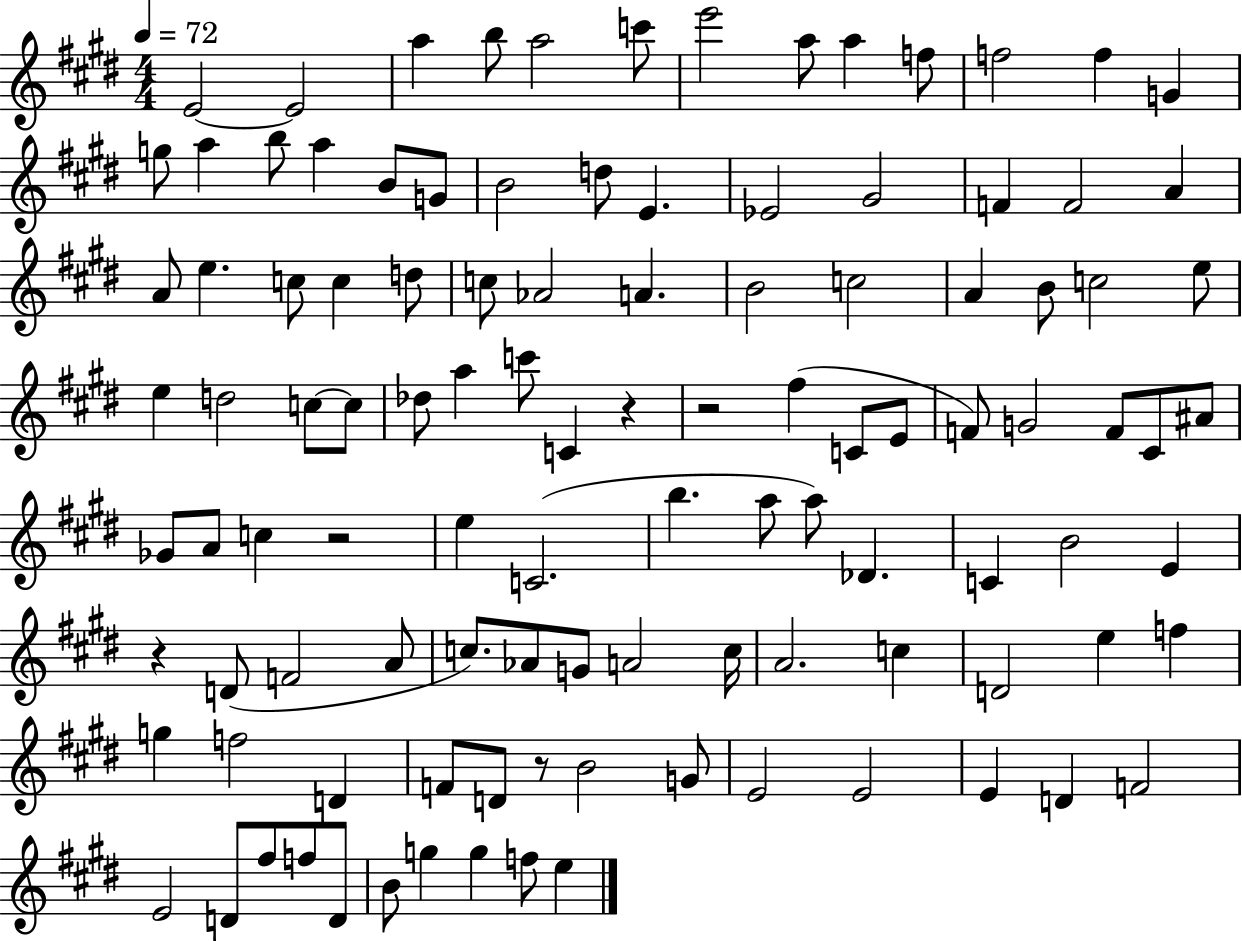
{
  \clef treble
  \numericTimeSignature
  \time 4/4
  \key e \major
  \tempo 4 = 72
  e'2~ e'2 | a''4 b''8 a''2 c'''8 | e'''2 a''8 a''4 f''8 | f''2 f''4 g'4 | \break g''8 a''4 b''8 a''4 b'8 g'8 | b'2 d''8 e'4. | ees'2 gis'2 | f'4 f'2 a'4 | \break a'8 e''4. c''8 c''4 d''8 | c''8 aes'2 a'4. | b'2 c''2 | a'4 b'8 c''2 e''8 | \break e''4 d''2 c''8~ c''8 | des''8 a''4 c'''8 c'4 r4 | r2 fis''4( c'8 e'8 | f'8) g'2 f'8 cis'8 ais'8 | \break ges'8 a'8 c''4 r2 | e''4 c'2.( | b''4. a''8 a''8) des'4. | c'4 b'2 e'4 | \break r4 d'8( f'2 a'8 | c''8.) aes'8 g'8 a'2 c''16 | a'2. c''4 | d'2 e''4 f''4 | \break g''4 f''2 d'4 | f'8 d'8 r8 b'2 g'8 | e'2 e'2 | e'4 d'4 f'2 | \break e'2 d'8 fis''8 f''8 d'8 | b'8 g''4 g''4 f''8 e''4 | \bar "|."
}